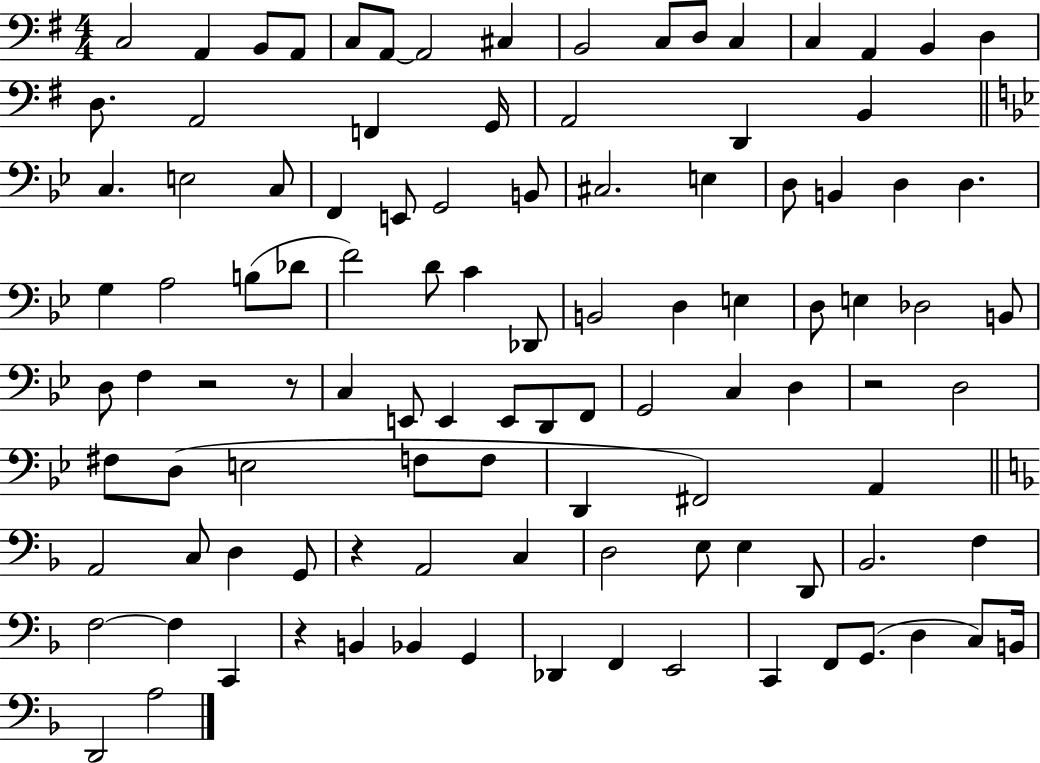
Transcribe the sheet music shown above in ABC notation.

X:1
T:
M:4/4
L:1/8
K:G clef=bass
C,4 A,,2 B,, A,, | C, A,,- A,,4 ^C,2 | B,,4 C, D, C,2 | C,2 A,,2 B,,2 D,2 |
D,3/2 A,,4 =F,,2 G,,/2 | A,,4 D,,2 B,,2 ||
K:Gm clef=bass
C,3 =E,4 C, | F,,2 =E,, G,,4 =B,, | ^C,6 =E,2 | D, =B,,2 D,2 D,3 |
G,2 A,4 (=B, _D | F4) D C2 _D,, | =B,,4 D,2 =E,2 | D, =E,2 _D,4 =B,, |
D, F,2 z4 z | C,2 =E,, =E,,2 =E,, D,, F,, | G,,4 C,2 D,2 | z4 D,4 |
^F, (D, =E,4 =F, =F, | D,,2 ^F,,4) A,,2 ||
K:Dm clef=bass
A,,4 C, D,2 G,, | z2 A,,4 C,2 | D,4 E, E,2 D,, | B,,6 F,2 |
F,4- F,2 C,,2 | z2 =B,,2 _B,,2 G,,2 | _D,,2 F,,2 E,,4 | C,,2 F,, (G,,3/2 D,2 C,) =B,,/2 |
D,,4 A,4 |]